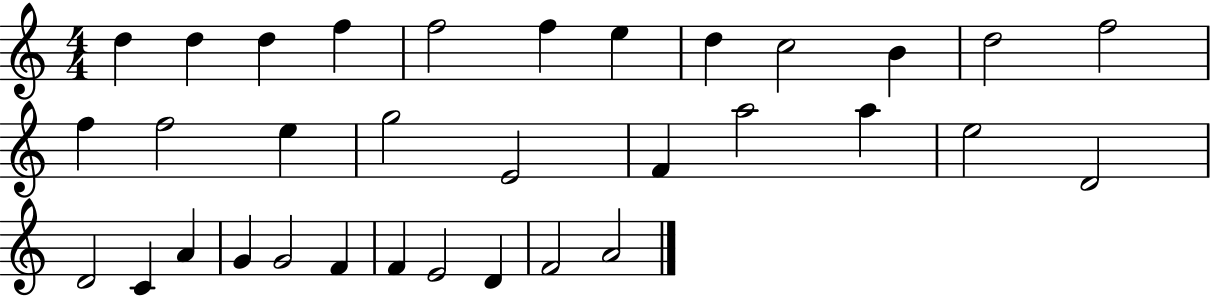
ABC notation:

X:1
T:
M:4/4
L:1/8
K:C
d2 d2 d2 f2 | f4 f2 e2 | d2 c4 B2 | d4 f4 |
f2 f4 e2 | g4 E4 | F2 a4 a2 | e4 D4 |
D4 C2 A2 | G2 G4 F2 | F2 E4 D2 | F4 A4 |]